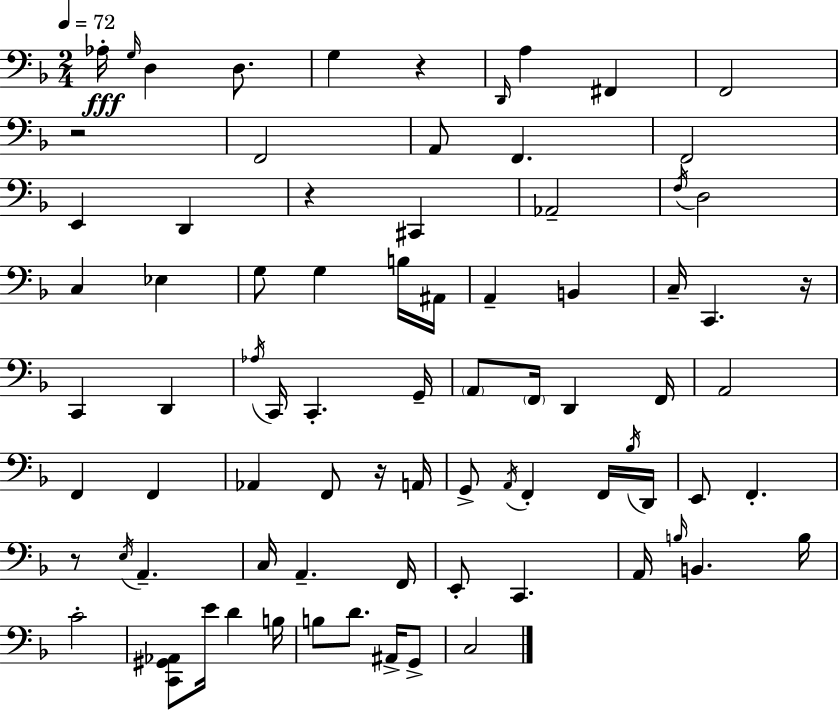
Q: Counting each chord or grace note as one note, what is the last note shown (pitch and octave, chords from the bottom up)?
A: C3